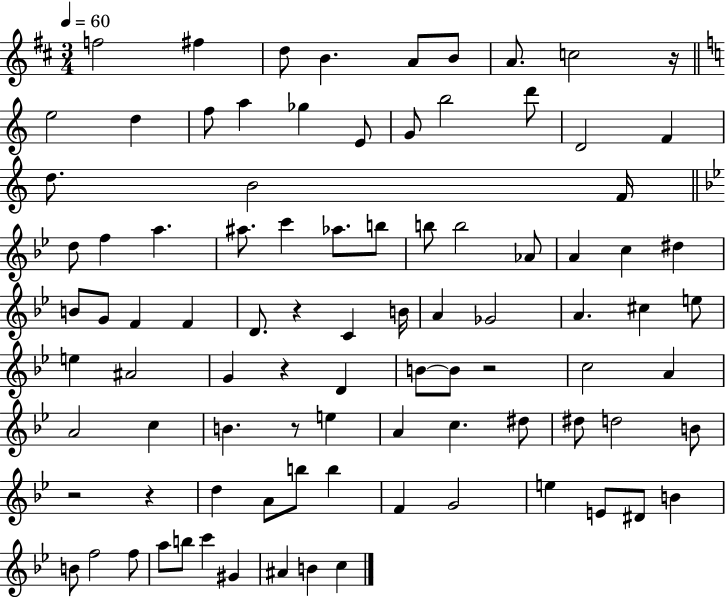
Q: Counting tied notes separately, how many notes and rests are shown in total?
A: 92